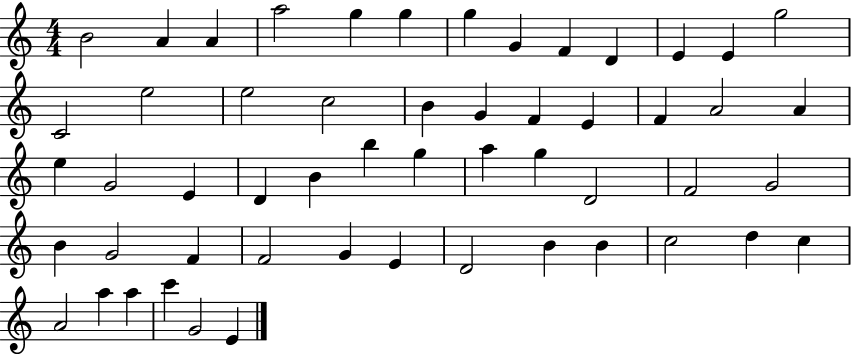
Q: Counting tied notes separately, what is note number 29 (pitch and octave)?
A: B4